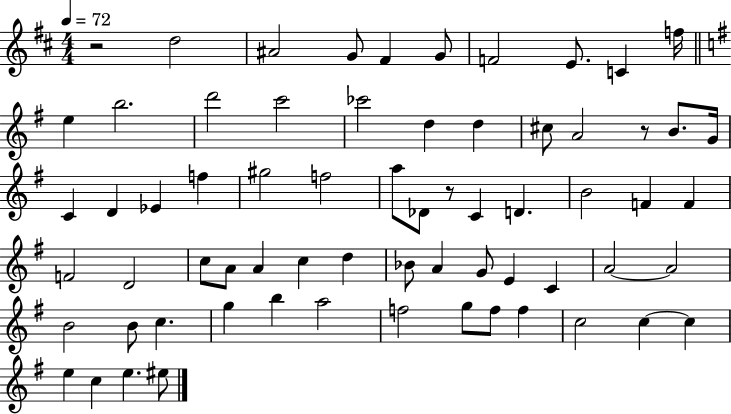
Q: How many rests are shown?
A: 3